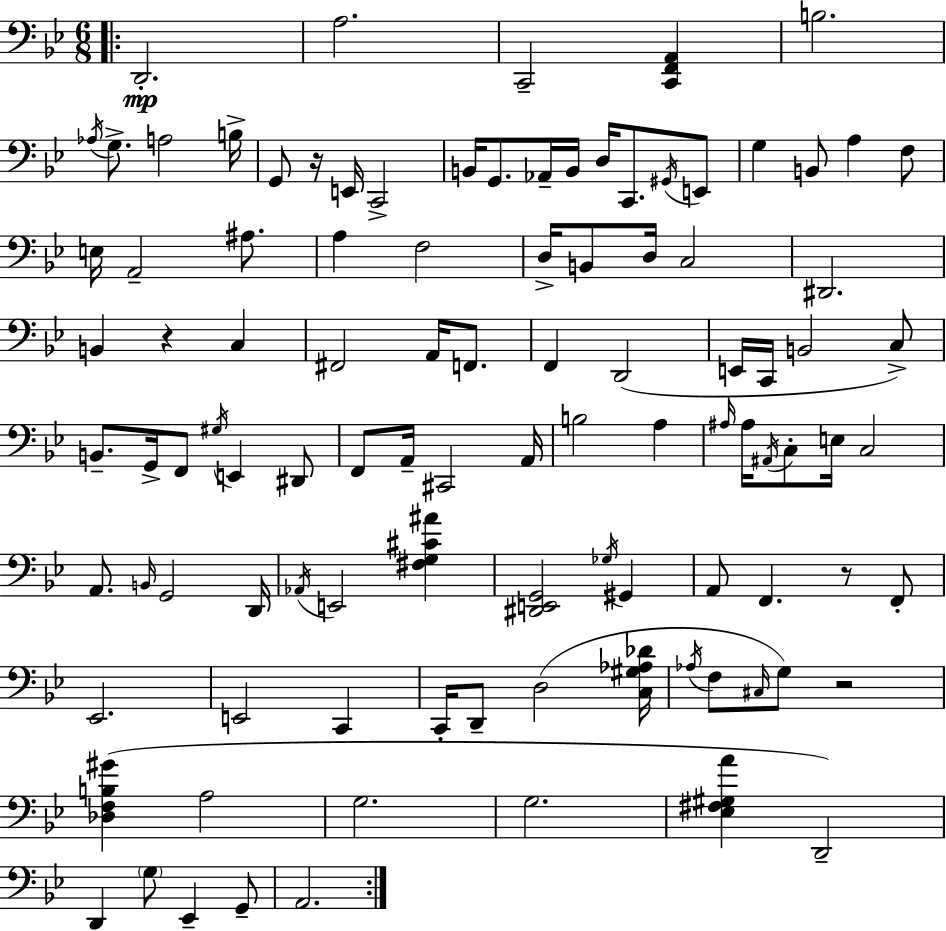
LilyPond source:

{
  \clef bass
  \numericTimeSignature
  \time 6/8
  \key g \minor
  \repeat volta 2 { \bar ".|:" d,2.-.\mp | a2. | c,2-- <c, f, a,>4 | b2. | \break \acciaccatura { aes16 } g8.-> a2 b16-> | g,8 r16 e,16 c,2-> | b,16 g,8. aes,16-- b,16 d16 c,8. \acciaccatura { gis,16 } e,8 | g4 b,8 a4 f8 | \break e16 a,2-- ais8. | a4 f2 | d16-> b,8 d16 c2 | dis,2. | \break b,4 r4 c4 | fis,2 a,16 f,8. | f,4 d,2( | e,16 c,16 b,2 c8->) | \break b,8.-- g,16-> f,8 \acciaccatura { gis16 } e,4 dis,8 | f,8 a,16-- cis,2 a,16 | b2 a4 | \grace { ais16 } ais16 \acciaccatura { ais,16 } c8-. e16 c2 | \break a,8. \grace { b,16 } g,2 d,16 | \acciaccatura { aes,16 } e,2 <fis g cis' ais'>4 | <dis, e, g,>2 \acciaccatura { ges16 } gis,4 | a,8 f,4. r8 f,8-. | \break ees,2. | e,2 c,4 | c,16-. d,8-- d2( <c gis aes des'>16 | \acciaccatura { aes16 } f8 \grace { cis16 }) g8 r2 | \break <des f b gis'>4( a2 | g2. | g2. | <ees fis gis a'>4 d,2--) | \break d,4 \parenthesize g8 ees,4-- g,8-- | a,2. | }
}